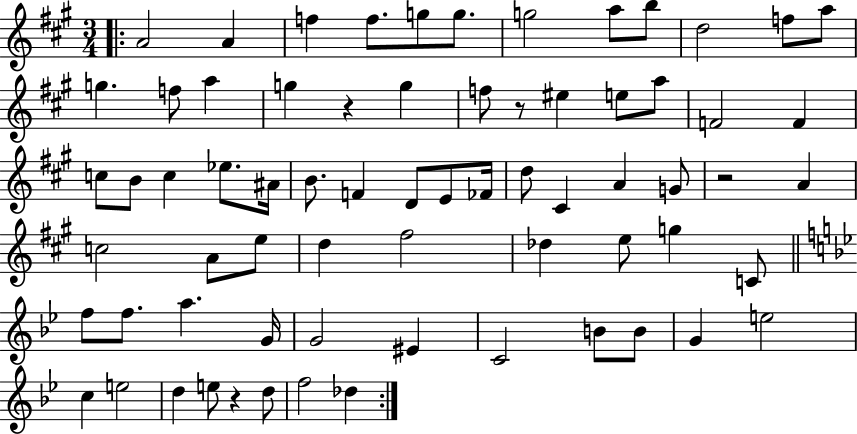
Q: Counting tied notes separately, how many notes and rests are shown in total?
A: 69